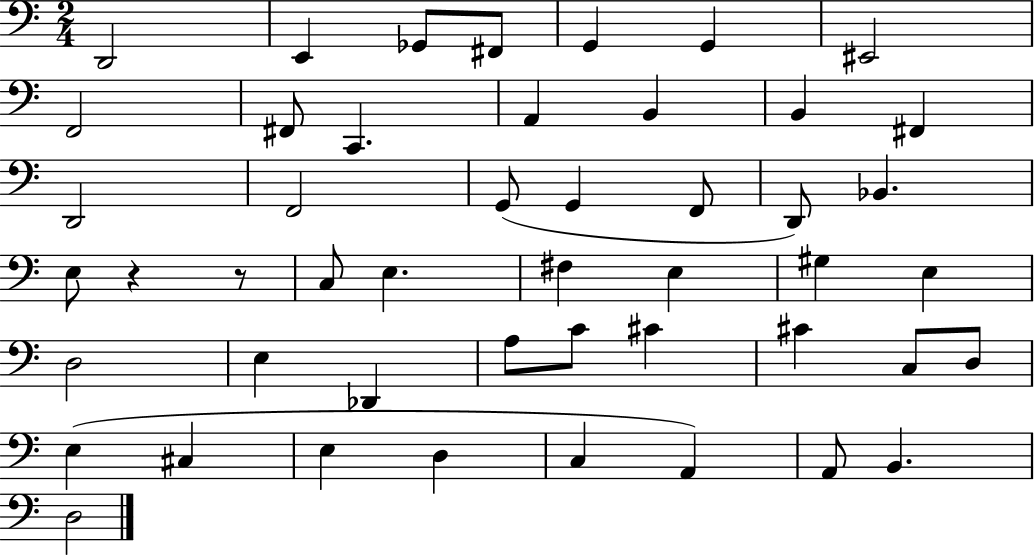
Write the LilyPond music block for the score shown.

{
  \clef bass
  \numericTimeSignature
  \time 2/4
  \key c \major
  d,2 | e,4 ges,8 fis,8 | g,4 g,4 | eis,2 | \break f,2 | fis,8 c,4. | a,4 b,4 | b,4 fis,4 | \break d,2 | f,2 | g,8( g,4 f,8 | d,8) bes,4. | \break e8 r4 r8 | c8 e4. | fis4 e4 | gis4 e4 | \break d2 | e4 des,4 | a8 c'8 cis'4 | cis'4 c8 d8 | \break e4( cis4 | e4 d4 | c4 a,4) | a,8 b,4. | \break d2 | \bar "|."
}